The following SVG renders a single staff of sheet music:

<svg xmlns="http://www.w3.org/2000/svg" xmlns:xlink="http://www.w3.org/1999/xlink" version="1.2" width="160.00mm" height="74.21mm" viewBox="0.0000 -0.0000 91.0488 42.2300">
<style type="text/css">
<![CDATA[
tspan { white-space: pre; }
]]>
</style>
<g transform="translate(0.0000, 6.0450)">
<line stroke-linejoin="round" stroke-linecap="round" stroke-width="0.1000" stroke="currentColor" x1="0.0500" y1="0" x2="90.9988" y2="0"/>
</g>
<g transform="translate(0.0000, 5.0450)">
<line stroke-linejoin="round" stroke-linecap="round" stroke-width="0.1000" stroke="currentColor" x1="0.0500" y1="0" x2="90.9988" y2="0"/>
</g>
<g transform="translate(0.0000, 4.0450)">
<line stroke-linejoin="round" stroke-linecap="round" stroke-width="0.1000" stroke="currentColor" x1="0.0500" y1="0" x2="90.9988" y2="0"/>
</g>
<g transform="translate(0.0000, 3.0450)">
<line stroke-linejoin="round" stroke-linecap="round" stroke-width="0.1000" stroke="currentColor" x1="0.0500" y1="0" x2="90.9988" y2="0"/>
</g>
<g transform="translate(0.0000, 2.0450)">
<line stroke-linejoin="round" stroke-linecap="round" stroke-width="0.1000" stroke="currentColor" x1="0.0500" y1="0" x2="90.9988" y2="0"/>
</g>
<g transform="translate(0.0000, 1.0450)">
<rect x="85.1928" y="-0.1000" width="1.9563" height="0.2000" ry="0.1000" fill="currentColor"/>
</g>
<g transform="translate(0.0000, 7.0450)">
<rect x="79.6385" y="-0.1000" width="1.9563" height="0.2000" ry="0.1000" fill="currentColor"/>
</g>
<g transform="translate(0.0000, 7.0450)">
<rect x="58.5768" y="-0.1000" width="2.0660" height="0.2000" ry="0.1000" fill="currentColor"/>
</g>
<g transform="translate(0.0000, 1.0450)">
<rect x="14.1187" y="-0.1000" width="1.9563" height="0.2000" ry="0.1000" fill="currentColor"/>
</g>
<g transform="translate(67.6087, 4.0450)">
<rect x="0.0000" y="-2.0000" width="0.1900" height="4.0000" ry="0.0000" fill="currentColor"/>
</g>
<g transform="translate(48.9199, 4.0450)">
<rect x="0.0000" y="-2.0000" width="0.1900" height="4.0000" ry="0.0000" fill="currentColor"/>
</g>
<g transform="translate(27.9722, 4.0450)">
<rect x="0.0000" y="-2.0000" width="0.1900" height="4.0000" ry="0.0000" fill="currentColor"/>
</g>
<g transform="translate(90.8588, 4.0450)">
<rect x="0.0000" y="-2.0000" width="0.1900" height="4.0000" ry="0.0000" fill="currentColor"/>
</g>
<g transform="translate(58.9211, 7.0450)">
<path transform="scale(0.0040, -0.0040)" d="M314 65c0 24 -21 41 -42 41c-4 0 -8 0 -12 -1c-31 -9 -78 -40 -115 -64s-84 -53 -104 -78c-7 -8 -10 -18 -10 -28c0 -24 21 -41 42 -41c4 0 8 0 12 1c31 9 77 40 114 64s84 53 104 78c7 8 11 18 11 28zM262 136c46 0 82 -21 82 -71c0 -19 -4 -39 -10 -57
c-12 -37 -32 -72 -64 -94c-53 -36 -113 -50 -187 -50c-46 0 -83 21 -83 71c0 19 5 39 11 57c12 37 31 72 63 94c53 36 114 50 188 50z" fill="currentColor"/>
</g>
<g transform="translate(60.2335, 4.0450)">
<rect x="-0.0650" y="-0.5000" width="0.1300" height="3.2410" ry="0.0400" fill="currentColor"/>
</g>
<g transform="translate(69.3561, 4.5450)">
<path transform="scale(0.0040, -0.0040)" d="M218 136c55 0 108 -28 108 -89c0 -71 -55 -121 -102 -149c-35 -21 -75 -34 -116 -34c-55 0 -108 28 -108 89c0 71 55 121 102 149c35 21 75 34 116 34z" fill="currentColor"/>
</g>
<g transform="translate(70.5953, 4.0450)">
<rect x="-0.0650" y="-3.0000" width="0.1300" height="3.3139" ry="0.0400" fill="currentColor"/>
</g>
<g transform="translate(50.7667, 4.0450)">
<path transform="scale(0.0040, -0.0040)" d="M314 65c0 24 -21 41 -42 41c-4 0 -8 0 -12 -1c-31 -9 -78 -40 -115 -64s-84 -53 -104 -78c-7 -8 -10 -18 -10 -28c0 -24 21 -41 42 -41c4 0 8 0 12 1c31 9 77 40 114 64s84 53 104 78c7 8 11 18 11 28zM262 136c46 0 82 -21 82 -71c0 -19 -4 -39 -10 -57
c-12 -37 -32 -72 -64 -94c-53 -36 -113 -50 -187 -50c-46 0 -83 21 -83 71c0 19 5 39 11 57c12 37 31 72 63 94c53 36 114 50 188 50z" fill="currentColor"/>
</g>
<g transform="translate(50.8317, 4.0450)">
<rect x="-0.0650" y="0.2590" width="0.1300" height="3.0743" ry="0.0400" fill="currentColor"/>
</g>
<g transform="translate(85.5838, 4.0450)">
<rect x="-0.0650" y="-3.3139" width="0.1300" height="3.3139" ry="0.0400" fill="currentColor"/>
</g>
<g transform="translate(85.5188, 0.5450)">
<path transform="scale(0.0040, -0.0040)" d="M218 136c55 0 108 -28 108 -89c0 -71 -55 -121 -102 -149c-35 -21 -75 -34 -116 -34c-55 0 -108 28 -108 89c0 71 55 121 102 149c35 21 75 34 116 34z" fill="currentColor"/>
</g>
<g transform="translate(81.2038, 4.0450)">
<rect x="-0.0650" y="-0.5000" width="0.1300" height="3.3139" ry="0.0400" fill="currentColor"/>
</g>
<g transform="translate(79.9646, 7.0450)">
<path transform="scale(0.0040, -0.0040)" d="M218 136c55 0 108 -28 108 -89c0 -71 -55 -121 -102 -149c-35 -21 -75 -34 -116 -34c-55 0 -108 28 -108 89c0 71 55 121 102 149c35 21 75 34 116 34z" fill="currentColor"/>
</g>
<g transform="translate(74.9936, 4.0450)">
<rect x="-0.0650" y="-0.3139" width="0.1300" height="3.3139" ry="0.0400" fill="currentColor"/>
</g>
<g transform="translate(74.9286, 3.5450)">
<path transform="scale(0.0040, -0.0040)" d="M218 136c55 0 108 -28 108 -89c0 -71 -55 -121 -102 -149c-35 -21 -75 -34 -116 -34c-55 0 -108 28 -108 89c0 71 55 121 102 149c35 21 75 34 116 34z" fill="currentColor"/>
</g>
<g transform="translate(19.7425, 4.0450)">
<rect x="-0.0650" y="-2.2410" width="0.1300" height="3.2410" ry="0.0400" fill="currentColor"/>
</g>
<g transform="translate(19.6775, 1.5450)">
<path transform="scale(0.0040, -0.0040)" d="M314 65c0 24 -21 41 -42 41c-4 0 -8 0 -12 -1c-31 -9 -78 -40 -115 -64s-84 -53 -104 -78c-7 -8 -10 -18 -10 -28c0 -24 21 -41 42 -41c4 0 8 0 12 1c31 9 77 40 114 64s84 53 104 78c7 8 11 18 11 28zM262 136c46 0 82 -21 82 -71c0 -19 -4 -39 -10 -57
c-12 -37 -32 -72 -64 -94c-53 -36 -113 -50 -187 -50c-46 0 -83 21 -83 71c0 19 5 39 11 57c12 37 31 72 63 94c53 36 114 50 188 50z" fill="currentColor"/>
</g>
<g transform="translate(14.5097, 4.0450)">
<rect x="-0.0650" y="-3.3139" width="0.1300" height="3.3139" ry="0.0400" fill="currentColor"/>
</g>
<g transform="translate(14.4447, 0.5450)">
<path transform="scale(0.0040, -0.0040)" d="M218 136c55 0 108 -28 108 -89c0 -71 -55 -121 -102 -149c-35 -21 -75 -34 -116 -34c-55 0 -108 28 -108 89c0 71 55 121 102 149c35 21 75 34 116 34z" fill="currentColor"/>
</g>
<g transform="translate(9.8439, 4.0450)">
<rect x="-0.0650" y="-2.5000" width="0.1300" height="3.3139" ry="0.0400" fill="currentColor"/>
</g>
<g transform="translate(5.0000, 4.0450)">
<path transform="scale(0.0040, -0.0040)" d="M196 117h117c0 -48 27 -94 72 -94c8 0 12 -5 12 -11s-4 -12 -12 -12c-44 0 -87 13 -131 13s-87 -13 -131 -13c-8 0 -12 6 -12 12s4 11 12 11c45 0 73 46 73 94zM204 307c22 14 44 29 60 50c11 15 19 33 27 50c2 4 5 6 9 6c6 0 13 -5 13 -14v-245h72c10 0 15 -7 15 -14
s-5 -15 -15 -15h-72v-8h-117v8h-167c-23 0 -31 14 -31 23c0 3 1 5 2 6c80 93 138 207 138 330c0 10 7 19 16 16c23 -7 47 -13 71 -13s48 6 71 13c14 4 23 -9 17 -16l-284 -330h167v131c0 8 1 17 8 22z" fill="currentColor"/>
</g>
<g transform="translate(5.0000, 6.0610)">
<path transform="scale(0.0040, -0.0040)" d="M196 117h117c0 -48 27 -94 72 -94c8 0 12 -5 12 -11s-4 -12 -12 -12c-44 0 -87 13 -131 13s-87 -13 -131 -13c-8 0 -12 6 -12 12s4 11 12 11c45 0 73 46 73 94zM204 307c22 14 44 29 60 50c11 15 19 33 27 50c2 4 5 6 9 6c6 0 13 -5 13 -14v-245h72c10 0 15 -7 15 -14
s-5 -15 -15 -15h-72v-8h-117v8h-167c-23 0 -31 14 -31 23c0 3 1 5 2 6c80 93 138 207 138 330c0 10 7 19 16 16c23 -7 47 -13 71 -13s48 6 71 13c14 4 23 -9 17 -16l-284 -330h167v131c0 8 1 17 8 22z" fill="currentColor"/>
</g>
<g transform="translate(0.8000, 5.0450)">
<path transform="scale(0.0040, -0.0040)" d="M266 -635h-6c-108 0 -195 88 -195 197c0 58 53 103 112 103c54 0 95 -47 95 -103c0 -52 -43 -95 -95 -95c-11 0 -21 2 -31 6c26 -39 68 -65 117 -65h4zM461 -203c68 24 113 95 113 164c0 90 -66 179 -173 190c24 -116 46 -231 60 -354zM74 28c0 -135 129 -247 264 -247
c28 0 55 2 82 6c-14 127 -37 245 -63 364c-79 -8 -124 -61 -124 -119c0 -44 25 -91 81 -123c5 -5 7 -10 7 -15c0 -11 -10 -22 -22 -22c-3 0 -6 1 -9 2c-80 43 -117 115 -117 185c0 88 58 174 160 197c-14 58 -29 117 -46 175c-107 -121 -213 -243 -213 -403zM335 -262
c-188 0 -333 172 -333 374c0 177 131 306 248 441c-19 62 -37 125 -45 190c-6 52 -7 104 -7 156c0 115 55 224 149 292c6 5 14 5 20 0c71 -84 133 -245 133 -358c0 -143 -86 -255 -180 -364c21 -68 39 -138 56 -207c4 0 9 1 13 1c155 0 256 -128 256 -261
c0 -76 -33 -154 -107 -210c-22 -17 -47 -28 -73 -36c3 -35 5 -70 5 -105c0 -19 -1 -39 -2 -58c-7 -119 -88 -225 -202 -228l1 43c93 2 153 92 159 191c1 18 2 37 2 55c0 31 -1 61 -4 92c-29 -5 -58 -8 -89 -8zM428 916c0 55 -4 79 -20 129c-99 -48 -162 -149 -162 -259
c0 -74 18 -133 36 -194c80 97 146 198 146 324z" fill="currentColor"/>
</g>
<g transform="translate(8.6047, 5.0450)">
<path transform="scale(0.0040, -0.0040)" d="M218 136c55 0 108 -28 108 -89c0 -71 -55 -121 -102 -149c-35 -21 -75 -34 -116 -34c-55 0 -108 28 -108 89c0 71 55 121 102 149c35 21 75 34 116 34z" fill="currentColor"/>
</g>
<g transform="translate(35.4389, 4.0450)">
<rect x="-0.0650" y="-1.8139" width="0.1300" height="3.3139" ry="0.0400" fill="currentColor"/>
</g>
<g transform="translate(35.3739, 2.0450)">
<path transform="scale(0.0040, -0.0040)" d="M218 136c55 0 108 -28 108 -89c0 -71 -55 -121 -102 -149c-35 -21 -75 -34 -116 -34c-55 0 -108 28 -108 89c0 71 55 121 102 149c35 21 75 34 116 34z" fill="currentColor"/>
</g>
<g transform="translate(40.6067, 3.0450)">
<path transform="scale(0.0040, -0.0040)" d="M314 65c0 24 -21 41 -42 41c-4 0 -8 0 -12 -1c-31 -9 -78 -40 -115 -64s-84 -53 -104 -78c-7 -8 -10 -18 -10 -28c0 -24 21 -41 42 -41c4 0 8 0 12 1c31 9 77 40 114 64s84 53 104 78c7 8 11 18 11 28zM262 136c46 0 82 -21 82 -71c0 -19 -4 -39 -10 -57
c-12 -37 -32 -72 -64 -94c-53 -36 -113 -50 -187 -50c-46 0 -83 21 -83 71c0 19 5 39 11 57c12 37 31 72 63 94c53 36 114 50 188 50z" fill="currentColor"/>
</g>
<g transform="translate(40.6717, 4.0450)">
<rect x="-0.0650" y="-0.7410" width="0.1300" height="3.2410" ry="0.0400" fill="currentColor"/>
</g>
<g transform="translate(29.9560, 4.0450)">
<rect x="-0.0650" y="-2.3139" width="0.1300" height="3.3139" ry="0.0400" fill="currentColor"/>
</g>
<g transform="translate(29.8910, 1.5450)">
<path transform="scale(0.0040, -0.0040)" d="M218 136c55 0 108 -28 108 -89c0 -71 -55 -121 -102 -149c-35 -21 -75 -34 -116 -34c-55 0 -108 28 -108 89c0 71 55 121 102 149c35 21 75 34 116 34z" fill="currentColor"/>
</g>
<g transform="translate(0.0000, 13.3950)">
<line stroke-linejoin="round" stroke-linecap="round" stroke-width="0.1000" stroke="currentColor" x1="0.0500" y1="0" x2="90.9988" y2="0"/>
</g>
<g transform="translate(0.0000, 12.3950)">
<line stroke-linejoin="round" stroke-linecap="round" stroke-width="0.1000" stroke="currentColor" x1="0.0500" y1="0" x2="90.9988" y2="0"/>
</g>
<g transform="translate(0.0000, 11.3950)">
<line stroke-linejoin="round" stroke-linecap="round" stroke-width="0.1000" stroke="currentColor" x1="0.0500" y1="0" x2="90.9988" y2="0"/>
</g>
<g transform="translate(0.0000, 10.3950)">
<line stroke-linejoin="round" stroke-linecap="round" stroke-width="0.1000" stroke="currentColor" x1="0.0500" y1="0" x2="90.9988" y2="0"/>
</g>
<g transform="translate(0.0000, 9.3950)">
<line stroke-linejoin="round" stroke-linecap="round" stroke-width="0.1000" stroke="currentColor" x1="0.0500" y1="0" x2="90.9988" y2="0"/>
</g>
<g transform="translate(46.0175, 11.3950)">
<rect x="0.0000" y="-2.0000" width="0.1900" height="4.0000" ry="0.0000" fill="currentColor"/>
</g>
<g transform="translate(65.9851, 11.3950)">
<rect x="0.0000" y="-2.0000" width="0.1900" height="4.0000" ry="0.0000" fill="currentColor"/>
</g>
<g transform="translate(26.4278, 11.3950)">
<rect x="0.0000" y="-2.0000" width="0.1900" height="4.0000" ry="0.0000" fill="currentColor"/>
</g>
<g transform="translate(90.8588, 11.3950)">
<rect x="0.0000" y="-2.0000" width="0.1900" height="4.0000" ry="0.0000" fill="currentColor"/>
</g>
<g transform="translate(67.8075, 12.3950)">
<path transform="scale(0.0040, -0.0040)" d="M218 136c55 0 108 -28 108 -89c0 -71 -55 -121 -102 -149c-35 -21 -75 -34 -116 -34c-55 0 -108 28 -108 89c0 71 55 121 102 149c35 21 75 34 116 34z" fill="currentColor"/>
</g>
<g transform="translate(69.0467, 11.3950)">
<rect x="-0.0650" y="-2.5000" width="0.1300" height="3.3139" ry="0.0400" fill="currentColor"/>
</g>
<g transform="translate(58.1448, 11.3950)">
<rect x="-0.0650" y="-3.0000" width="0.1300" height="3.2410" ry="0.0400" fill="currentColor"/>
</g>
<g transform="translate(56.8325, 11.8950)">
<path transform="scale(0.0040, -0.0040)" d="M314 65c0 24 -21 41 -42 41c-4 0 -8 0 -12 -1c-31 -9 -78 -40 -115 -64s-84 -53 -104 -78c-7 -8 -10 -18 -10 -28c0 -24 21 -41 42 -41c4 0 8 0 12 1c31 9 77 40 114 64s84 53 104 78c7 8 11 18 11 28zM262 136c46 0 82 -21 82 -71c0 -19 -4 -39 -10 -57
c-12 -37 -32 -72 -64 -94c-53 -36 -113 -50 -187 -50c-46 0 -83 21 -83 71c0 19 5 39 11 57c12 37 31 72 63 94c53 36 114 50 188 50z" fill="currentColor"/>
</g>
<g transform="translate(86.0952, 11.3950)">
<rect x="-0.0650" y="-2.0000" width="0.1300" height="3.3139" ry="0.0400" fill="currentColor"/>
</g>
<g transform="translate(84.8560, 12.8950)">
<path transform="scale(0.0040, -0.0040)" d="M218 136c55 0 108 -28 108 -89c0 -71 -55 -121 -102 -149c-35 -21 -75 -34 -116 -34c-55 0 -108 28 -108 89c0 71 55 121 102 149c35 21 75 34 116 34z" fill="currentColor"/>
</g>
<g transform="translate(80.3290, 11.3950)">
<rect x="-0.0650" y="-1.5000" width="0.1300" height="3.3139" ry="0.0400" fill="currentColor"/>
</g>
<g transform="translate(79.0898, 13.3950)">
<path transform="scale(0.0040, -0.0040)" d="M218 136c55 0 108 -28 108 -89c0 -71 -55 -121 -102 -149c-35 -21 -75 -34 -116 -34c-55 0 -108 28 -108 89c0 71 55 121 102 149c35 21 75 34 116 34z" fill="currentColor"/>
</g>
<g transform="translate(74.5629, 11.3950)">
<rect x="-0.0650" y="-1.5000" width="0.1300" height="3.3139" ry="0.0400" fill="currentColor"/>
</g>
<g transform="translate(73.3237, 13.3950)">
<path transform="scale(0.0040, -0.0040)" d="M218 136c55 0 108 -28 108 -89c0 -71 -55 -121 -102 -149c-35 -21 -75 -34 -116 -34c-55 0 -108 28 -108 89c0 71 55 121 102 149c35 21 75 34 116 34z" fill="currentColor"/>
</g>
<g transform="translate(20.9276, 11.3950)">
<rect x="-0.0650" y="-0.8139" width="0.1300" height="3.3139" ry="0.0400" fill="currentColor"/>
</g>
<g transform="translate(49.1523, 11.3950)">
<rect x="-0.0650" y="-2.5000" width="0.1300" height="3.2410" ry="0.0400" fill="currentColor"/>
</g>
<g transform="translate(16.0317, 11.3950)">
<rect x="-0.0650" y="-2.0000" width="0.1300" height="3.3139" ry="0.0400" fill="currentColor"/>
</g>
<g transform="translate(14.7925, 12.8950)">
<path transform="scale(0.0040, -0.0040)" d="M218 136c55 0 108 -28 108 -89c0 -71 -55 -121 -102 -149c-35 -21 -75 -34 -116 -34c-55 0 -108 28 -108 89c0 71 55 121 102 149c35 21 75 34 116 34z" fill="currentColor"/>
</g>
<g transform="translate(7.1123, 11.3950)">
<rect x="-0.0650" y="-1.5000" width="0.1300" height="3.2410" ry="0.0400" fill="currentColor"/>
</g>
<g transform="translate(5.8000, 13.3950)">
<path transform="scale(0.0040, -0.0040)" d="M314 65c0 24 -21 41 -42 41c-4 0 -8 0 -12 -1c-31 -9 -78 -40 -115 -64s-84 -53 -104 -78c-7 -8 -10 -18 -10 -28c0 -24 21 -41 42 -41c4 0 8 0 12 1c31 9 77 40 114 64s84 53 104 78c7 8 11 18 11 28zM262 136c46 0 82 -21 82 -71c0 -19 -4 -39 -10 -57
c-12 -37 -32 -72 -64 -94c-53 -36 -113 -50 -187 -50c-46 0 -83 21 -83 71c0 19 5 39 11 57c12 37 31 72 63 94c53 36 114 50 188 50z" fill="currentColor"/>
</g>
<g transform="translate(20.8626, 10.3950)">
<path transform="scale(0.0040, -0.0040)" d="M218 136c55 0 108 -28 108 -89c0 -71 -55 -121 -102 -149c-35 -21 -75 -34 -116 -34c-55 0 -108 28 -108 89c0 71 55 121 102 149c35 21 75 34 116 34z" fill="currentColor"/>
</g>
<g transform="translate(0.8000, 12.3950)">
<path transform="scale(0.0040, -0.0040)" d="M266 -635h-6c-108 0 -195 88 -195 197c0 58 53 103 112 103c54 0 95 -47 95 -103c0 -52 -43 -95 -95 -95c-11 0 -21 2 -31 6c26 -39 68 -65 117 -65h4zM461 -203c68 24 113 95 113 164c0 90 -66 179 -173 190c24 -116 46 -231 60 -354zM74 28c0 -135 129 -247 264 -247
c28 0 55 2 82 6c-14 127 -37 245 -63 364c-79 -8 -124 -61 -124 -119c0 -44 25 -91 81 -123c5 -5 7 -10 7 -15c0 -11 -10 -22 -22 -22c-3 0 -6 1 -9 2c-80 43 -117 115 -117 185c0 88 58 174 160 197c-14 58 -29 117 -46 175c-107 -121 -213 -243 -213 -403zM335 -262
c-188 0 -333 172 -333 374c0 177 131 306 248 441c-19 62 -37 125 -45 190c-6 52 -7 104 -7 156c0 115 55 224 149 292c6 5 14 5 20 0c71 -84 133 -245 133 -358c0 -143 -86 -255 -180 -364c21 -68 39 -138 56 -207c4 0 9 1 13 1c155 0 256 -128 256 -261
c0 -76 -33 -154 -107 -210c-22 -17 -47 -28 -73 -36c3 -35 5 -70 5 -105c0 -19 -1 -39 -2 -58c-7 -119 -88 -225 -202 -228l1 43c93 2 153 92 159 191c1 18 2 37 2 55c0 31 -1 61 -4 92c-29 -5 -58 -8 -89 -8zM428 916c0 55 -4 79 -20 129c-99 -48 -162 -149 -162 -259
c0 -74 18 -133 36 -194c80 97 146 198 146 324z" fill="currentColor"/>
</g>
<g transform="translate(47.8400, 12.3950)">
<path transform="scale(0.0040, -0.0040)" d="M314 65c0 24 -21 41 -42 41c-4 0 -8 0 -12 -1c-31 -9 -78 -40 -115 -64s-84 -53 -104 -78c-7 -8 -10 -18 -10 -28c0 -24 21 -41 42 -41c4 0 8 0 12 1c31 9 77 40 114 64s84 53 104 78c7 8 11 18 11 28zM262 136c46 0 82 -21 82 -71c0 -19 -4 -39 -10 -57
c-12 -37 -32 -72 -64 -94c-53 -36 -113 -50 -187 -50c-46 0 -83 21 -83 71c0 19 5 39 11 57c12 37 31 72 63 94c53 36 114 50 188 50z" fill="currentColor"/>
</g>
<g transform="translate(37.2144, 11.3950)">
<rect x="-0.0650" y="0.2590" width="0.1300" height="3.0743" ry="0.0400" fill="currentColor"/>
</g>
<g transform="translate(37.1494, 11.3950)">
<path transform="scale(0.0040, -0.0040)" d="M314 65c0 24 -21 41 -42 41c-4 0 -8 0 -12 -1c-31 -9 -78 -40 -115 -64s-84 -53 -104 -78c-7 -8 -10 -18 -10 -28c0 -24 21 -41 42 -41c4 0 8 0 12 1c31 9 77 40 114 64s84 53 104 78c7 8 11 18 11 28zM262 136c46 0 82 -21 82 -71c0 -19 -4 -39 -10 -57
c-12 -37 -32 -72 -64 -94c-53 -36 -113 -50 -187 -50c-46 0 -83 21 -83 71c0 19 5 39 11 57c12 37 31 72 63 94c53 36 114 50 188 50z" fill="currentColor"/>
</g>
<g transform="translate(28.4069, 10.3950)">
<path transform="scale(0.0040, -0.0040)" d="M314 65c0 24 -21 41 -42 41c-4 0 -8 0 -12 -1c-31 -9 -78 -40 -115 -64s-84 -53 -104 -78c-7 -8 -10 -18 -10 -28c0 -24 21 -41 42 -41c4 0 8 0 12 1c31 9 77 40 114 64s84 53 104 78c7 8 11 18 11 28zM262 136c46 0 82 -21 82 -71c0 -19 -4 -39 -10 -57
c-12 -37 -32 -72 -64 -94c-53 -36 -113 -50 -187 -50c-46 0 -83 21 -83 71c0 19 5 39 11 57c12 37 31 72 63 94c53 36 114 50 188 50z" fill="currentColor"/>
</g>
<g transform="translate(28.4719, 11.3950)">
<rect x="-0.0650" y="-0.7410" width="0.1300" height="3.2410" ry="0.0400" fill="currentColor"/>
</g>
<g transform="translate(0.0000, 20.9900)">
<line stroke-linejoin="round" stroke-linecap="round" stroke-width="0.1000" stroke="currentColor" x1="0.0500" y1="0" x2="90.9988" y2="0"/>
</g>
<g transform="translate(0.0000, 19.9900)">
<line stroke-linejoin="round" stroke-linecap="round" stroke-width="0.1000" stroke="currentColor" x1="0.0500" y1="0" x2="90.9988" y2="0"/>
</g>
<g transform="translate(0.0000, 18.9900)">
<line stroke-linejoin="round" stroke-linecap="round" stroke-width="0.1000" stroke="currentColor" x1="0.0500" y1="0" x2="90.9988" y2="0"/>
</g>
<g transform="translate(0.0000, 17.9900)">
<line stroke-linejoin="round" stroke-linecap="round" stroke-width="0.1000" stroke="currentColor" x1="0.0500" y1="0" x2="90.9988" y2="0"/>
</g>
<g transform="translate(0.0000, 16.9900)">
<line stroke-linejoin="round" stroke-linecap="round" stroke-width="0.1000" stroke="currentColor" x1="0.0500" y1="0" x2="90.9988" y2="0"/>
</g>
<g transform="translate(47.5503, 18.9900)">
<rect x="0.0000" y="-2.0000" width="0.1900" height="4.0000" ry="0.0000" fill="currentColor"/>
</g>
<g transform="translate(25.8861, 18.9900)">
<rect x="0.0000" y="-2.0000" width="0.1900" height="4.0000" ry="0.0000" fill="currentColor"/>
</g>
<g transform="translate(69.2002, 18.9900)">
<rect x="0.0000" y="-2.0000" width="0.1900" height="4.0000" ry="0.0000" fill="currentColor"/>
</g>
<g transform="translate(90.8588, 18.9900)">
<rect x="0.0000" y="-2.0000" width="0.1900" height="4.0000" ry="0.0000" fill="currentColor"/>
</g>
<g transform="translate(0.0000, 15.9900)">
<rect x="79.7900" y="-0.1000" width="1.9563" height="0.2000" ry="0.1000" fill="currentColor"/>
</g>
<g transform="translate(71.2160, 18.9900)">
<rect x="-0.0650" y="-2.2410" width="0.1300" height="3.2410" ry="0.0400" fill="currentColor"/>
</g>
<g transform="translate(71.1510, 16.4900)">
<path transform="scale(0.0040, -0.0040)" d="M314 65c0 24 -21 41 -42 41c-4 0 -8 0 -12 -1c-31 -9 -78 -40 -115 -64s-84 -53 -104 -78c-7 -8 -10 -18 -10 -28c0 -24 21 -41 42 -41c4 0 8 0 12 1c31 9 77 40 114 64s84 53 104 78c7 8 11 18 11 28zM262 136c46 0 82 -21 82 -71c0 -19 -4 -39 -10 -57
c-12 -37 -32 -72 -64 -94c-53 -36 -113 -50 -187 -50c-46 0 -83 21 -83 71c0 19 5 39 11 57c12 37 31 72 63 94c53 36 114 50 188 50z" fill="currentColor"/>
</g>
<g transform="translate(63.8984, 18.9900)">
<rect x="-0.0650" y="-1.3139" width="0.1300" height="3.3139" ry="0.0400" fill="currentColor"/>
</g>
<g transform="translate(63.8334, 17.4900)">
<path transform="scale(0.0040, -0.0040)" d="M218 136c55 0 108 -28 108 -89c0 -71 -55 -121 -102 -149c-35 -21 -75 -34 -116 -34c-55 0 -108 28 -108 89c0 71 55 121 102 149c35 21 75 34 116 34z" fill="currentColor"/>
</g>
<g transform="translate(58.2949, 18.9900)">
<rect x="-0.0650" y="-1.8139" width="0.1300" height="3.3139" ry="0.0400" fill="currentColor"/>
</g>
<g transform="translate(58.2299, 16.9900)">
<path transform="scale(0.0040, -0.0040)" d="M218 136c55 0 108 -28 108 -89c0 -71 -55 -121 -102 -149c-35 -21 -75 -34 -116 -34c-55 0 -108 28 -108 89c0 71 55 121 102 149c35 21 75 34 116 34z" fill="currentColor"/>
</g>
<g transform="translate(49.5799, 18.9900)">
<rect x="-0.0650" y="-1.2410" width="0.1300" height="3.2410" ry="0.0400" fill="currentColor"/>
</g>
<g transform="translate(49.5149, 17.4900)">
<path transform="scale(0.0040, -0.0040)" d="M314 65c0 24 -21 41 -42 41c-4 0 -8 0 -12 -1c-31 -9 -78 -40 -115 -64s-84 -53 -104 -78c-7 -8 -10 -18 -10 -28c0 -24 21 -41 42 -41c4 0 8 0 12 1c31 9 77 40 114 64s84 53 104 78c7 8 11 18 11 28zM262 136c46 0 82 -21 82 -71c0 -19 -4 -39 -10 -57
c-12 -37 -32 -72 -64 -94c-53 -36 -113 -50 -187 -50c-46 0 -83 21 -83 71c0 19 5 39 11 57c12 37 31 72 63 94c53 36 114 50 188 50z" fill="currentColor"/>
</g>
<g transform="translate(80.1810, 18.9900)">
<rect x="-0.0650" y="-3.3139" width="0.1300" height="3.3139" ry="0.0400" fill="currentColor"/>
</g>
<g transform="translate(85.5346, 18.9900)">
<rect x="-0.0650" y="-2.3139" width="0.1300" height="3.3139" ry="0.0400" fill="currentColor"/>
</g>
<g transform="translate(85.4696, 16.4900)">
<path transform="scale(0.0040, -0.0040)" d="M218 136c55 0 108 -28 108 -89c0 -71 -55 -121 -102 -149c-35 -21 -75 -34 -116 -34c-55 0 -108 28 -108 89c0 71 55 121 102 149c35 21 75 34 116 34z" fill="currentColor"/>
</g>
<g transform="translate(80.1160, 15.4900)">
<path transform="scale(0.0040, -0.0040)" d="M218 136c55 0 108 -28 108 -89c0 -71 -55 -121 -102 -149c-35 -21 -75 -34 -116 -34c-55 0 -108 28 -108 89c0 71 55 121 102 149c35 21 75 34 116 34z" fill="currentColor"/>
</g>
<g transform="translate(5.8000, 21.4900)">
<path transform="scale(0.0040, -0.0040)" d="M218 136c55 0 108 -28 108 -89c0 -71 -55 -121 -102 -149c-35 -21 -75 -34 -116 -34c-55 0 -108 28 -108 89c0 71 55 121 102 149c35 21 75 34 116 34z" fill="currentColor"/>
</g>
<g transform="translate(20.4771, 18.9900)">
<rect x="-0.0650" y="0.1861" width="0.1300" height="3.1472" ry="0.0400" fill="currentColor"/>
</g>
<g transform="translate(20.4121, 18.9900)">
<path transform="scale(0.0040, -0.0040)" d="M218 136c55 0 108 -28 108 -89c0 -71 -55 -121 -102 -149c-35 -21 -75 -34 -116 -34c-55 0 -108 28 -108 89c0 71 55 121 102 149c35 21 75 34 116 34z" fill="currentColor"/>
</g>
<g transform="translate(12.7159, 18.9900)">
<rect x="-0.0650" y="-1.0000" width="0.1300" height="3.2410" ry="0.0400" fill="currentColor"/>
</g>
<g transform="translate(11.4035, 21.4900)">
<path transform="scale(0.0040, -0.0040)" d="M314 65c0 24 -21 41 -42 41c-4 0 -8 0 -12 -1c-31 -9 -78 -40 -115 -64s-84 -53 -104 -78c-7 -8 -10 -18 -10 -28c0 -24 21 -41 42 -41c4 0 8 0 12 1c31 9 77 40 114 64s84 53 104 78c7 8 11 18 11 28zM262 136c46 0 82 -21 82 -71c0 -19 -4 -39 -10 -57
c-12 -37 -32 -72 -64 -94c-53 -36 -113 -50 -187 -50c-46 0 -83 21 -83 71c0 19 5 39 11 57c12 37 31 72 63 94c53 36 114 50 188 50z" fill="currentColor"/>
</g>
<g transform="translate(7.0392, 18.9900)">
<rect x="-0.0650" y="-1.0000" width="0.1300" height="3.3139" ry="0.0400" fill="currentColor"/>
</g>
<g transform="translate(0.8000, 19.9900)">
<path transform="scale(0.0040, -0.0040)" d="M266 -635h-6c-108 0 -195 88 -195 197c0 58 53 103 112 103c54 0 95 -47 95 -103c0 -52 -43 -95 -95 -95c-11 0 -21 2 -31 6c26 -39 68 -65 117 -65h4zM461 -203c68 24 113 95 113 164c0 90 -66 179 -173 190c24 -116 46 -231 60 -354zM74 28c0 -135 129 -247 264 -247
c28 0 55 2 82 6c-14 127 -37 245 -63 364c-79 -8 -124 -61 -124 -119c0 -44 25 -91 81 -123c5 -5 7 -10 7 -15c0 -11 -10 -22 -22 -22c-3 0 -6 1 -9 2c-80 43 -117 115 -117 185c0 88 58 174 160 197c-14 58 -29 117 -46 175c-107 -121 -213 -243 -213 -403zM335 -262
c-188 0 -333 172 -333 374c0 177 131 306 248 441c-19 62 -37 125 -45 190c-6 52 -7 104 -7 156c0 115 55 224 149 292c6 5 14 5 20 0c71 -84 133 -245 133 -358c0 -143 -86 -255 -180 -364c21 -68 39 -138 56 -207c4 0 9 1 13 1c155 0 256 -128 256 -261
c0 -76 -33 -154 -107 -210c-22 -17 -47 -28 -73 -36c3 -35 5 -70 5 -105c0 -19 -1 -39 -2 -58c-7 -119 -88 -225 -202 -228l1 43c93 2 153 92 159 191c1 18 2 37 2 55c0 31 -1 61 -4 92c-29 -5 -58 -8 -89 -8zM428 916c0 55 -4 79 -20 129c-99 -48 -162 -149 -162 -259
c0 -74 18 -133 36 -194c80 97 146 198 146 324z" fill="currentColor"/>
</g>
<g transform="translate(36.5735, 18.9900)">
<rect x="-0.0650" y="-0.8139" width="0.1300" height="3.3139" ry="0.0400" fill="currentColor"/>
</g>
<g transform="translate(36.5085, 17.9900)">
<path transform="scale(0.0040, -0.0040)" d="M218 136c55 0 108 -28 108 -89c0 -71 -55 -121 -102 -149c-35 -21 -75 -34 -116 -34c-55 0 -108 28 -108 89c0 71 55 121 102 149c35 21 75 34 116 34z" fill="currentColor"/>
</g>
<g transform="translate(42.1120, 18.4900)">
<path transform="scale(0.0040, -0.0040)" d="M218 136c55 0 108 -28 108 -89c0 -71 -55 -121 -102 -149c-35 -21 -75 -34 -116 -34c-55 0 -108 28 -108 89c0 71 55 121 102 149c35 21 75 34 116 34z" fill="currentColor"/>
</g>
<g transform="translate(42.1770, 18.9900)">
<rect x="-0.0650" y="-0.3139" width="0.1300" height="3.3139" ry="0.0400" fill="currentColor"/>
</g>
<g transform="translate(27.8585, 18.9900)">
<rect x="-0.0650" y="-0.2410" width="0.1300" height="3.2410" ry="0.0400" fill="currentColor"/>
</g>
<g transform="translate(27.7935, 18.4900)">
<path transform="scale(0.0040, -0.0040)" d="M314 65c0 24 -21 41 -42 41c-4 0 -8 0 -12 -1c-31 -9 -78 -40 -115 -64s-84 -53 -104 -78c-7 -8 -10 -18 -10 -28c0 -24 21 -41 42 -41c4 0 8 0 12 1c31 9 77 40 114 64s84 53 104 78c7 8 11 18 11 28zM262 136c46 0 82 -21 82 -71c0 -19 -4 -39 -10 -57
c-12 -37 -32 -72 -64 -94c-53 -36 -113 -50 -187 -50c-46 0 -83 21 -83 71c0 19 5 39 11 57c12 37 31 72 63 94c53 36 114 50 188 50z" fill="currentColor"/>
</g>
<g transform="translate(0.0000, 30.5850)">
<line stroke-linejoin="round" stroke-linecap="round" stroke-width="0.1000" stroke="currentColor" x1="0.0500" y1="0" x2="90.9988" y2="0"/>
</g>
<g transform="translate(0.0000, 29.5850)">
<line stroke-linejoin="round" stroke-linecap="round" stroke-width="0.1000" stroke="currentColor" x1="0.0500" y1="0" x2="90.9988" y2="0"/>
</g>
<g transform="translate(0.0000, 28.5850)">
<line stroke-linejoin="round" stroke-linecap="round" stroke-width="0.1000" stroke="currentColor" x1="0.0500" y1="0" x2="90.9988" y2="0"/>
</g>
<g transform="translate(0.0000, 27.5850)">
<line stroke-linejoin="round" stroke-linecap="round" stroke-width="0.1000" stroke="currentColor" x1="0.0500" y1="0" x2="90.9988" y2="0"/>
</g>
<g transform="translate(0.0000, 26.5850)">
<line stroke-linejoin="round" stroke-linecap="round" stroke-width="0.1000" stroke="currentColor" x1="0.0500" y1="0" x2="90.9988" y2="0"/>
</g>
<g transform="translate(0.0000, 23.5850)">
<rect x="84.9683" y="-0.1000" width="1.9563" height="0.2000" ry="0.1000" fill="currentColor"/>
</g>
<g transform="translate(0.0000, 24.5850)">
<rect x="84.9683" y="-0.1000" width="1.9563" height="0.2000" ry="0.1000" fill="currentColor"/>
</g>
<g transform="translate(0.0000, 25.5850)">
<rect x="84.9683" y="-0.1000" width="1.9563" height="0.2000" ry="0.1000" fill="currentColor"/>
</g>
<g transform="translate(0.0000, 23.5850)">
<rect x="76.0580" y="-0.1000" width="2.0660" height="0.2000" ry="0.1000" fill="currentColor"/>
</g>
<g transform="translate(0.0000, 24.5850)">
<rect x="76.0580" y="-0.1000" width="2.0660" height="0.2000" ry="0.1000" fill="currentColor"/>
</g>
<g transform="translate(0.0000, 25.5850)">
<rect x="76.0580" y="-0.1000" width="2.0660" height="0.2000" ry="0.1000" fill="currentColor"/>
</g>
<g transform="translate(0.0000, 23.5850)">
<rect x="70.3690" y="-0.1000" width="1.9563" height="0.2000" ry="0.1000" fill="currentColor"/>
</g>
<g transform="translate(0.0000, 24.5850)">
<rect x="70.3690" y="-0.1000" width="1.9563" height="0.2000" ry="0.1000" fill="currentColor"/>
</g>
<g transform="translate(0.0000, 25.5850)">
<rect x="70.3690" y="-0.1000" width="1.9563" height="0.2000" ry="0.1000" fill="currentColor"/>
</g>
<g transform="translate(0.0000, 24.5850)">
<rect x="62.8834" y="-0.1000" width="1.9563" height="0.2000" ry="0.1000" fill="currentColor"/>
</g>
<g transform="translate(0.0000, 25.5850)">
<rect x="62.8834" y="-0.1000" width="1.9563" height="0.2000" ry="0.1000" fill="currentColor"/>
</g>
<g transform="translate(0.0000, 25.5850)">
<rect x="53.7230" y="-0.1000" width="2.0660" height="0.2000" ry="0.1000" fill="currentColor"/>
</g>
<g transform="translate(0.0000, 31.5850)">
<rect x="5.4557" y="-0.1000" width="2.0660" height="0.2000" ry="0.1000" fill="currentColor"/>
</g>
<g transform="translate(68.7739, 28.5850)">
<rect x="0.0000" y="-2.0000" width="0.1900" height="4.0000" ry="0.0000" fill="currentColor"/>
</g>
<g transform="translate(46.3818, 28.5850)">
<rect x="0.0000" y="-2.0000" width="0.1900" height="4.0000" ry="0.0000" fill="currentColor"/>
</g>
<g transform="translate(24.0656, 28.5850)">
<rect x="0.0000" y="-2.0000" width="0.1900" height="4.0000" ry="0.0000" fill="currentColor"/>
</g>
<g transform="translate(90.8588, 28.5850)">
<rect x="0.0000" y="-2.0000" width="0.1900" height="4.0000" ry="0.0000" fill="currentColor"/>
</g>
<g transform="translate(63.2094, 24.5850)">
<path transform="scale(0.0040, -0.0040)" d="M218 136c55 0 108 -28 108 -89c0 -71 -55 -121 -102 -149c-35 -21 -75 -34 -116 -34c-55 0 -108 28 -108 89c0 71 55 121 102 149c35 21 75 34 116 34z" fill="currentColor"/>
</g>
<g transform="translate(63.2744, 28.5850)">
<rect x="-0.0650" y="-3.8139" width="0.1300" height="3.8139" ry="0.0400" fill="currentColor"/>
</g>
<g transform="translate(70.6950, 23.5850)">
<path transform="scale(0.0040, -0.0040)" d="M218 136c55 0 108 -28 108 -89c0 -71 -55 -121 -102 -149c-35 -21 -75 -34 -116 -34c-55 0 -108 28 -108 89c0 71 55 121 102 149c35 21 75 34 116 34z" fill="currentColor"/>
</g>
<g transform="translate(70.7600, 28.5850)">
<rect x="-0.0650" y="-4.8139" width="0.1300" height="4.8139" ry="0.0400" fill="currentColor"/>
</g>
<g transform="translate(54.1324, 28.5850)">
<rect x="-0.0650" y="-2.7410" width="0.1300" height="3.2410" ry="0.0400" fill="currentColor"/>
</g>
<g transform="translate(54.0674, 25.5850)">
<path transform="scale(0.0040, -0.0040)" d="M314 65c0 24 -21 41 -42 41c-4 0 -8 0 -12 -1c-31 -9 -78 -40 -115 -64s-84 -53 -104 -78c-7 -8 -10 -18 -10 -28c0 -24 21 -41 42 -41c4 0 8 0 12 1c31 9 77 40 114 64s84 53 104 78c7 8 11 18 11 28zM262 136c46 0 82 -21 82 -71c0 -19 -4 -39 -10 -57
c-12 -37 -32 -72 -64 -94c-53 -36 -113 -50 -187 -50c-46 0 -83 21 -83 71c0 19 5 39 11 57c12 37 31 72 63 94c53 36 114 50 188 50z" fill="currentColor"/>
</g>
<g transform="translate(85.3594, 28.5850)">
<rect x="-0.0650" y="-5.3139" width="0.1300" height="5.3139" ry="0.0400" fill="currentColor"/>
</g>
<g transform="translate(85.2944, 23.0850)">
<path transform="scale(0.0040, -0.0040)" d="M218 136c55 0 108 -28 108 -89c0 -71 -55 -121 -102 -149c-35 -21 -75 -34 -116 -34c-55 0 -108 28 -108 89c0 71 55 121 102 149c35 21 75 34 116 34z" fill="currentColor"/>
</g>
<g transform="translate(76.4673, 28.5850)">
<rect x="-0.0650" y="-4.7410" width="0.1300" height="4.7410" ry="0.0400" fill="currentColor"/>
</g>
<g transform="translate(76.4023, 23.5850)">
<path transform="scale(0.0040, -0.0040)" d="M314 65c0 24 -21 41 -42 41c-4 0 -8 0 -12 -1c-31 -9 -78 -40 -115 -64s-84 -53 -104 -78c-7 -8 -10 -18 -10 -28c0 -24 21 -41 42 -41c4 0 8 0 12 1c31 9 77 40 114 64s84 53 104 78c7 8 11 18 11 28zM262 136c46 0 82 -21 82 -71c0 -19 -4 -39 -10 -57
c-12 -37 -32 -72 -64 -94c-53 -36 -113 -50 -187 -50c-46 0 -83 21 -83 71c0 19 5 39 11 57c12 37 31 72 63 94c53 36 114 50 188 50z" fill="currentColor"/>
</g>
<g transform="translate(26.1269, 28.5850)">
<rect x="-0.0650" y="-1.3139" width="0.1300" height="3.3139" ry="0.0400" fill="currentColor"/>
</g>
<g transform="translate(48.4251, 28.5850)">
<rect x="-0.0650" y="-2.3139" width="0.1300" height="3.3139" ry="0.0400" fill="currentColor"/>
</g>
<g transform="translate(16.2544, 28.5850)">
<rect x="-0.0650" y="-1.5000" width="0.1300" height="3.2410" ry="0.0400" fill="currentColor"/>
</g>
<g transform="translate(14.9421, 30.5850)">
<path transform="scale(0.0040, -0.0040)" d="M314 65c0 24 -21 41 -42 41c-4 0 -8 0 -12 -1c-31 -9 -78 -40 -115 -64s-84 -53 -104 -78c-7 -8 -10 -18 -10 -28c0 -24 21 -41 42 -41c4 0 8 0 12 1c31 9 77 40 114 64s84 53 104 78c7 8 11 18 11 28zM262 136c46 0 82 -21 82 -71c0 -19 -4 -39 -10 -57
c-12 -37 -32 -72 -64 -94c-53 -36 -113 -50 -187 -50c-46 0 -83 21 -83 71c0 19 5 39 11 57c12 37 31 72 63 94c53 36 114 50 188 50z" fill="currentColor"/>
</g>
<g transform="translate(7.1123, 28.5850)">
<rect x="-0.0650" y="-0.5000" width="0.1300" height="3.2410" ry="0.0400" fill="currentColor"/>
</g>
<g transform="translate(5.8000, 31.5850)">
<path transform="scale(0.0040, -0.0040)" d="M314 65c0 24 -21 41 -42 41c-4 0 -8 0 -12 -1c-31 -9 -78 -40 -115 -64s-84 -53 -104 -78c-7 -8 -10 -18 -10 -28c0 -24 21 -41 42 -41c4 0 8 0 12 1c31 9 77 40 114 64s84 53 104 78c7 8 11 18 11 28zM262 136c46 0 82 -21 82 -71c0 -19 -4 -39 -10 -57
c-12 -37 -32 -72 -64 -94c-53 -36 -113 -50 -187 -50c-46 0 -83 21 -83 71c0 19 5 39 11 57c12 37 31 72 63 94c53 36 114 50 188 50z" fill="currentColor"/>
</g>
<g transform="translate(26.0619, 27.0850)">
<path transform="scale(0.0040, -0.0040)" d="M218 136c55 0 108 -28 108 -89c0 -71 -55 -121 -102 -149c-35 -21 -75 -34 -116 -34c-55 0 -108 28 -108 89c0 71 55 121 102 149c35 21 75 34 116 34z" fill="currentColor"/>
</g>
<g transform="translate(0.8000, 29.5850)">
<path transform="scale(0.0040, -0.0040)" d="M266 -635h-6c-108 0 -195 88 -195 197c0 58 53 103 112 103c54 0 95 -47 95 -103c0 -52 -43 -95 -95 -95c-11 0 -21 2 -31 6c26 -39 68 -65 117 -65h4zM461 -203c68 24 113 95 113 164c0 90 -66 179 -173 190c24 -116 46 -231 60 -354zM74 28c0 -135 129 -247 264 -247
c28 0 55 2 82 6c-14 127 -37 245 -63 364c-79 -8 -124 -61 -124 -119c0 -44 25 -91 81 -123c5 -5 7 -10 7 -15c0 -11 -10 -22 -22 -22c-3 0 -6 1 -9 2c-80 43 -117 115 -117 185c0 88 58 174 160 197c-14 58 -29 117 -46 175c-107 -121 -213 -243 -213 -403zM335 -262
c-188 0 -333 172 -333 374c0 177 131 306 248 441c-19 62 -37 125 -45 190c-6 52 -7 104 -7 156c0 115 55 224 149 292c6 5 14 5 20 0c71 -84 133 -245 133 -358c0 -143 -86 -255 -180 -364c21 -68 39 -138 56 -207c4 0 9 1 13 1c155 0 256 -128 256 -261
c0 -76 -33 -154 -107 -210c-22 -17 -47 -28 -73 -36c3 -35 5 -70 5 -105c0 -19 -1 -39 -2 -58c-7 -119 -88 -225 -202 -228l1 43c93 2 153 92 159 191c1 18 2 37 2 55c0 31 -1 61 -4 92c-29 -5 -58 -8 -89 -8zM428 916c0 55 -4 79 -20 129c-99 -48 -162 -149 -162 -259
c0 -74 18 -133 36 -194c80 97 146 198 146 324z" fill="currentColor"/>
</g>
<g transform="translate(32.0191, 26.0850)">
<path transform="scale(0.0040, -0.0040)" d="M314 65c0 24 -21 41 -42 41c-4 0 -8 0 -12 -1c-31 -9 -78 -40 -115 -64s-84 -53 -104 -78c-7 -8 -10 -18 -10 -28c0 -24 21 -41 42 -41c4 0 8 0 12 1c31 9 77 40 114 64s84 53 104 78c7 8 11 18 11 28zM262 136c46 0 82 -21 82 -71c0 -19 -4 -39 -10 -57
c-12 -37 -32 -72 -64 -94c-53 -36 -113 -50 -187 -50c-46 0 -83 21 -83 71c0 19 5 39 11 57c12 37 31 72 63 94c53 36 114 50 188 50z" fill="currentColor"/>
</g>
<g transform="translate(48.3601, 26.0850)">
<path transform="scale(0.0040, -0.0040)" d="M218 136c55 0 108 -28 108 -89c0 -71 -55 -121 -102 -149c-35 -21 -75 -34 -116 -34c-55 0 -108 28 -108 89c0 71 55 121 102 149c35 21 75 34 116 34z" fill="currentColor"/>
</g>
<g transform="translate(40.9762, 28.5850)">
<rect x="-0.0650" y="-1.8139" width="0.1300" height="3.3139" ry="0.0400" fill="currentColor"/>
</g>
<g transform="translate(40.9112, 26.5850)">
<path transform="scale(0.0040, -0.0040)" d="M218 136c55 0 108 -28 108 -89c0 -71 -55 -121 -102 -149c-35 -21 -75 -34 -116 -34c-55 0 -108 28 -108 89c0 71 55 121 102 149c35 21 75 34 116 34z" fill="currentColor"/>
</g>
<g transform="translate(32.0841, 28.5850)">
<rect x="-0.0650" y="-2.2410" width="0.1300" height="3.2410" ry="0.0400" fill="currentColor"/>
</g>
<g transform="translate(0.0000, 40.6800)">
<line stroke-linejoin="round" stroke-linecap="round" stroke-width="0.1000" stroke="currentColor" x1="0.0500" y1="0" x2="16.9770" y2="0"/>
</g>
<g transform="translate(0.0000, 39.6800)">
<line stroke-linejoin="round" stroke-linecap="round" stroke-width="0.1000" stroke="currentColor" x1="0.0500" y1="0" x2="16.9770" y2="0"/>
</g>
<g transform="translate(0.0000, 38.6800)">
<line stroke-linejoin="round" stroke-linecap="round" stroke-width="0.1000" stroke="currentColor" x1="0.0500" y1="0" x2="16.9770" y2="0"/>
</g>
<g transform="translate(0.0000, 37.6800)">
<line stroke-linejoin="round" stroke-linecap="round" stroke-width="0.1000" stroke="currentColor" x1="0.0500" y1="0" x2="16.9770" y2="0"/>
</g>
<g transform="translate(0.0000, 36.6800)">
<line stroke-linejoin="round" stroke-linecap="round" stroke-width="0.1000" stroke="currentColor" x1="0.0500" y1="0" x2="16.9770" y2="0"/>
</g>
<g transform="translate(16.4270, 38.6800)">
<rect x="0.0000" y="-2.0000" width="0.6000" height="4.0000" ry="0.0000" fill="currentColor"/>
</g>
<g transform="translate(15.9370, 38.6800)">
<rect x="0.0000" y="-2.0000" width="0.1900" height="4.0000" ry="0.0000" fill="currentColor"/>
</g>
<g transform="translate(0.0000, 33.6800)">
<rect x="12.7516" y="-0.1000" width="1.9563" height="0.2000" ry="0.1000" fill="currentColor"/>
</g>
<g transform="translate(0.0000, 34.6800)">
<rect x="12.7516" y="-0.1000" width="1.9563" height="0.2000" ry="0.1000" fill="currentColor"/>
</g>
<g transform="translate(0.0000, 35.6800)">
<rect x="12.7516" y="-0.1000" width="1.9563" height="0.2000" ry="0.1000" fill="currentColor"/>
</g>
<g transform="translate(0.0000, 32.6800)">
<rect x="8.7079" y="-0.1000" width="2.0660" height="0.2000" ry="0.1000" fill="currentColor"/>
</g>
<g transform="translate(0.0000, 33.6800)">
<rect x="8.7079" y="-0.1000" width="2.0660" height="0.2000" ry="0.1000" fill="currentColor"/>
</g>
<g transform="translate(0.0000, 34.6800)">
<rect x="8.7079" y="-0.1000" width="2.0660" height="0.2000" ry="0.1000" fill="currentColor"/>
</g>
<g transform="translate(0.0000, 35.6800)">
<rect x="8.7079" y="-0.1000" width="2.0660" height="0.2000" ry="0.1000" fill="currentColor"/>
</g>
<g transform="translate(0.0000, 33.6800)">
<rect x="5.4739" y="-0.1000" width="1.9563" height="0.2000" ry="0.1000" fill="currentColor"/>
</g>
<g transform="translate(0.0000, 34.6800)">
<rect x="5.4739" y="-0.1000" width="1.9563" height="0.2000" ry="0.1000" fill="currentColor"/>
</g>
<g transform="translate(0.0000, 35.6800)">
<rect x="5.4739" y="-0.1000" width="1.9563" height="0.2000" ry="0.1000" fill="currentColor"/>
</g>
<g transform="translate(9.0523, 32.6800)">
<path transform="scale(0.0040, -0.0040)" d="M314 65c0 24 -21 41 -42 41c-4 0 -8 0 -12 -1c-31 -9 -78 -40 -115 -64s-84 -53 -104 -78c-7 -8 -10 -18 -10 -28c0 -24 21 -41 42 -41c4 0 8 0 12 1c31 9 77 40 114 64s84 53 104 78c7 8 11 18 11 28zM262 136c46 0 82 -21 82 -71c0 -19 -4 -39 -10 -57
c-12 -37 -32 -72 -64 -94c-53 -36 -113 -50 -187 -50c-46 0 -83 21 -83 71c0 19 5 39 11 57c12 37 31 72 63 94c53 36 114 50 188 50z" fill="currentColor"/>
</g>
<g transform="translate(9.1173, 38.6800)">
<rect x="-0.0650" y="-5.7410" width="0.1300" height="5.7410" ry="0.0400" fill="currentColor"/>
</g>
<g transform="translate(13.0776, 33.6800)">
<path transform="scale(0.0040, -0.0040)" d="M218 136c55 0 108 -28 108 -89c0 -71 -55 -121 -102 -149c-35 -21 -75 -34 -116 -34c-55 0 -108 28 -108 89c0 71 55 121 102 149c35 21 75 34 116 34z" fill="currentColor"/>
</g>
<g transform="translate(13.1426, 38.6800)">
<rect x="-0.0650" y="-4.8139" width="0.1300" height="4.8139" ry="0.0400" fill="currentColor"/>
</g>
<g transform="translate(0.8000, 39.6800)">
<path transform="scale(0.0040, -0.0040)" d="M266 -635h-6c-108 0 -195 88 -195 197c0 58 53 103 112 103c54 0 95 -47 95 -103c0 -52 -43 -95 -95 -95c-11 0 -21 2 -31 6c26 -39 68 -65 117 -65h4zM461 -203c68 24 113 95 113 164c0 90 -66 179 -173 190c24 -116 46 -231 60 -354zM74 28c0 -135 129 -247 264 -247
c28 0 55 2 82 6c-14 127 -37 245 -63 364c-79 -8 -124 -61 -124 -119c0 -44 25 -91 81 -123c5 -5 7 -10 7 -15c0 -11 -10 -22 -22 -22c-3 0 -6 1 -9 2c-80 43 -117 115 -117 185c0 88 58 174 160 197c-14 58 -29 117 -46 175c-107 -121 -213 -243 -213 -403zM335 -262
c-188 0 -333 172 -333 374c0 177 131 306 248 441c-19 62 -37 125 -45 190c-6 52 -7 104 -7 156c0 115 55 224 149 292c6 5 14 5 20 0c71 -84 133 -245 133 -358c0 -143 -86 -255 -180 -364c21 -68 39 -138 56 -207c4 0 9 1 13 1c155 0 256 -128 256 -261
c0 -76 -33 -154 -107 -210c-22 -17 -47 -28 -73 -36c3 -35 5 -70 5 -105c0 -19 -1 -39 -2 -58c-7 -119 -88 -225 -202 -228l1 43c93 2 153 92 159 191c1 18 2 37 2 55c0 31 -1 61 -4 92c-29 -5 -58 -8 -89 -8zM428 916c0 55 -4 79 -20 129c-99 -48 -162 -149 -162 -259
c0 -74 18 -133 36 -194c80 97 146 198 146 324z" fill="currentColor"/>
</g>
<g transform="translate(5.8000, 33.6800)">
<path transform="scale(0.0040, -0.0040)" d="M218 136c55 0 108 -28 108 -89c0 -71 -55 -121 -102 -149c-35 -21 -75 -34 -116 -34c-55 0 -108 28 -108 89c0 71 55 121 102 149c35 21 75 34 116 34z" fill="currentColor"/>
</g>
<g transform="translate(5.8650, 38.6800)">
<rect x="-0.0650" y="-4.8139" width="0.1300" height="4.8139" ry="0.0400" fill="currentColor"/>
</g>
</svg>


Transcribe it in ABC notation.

X:1
T:
M:4/4
L:1/8
K:C
G2 b2 g4 | g2 f2 d4 | B4 C4 | A2 c2 C2 b2 |
E4 F2 d2 | d4 B4 | G4 A4 | G2 E2 E2 F2 |
D2 D4 B2 | c4 d2 c2 | e4 f2 e2 | g4 b2 g2 |
C4 E4 | e2 g4 f2 | g2 a4 c'2 | e'2 e'4 f'2 |
e'2 g'4 e'2 |]